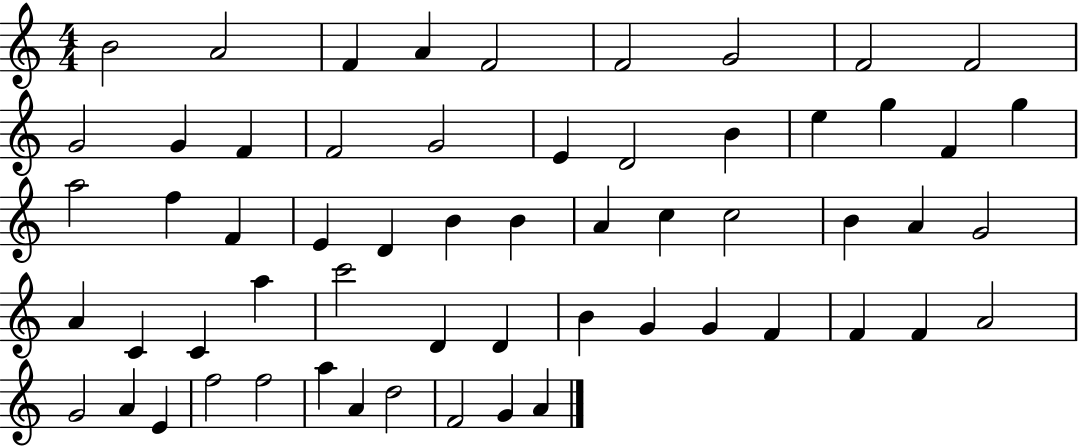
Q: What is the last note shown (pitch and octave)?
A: A4